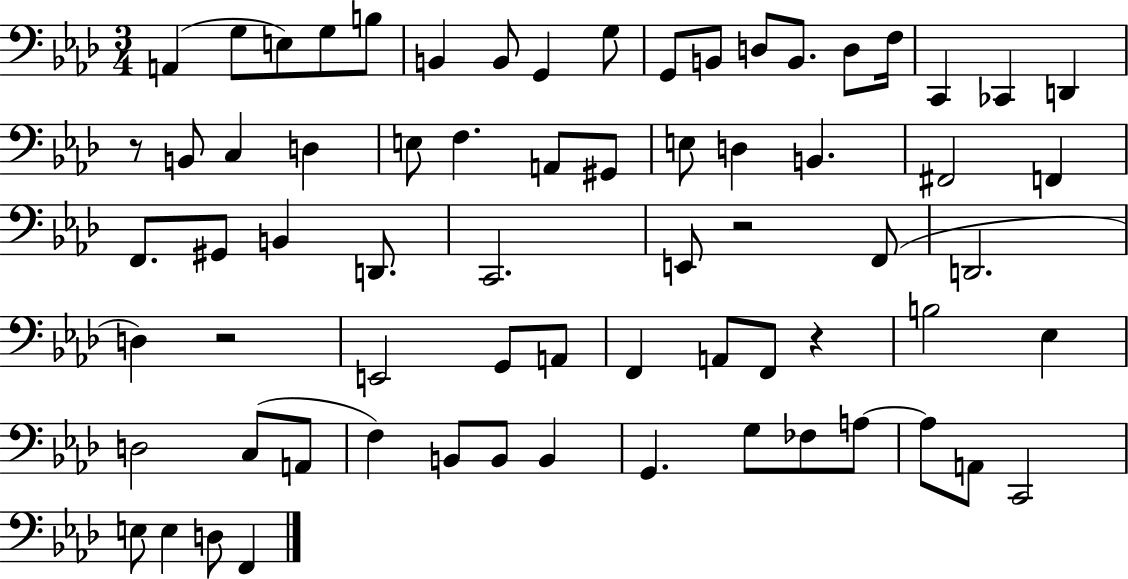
A2/q G3/e E3/e G3/e B3/e B2/q B2/e G2/q G3/e G2/e B2/e D3/e B2/e. D3/e F3/s C2/q Cb2/q D2/q R/e B2/e C3/q D3/q E3/e F3/q. A2/e G#2/e E3/e D3/q B2/q. F#2/h F2/q F2/e. G#2/e B2/q D2/e. C2/h. E2/e R/h F2/e D2/h. D3/q R/h E2/h G2/e A2/e F2/q A2/e F2/e R/q B3/h Eb3/q D3/h C3/e A2/e F3/q B2/e B2/e B2/q G2/q. G3/e Fb3/e A3/e A3/e A2/e C2/h E3/e E3/q D3/e F2/q